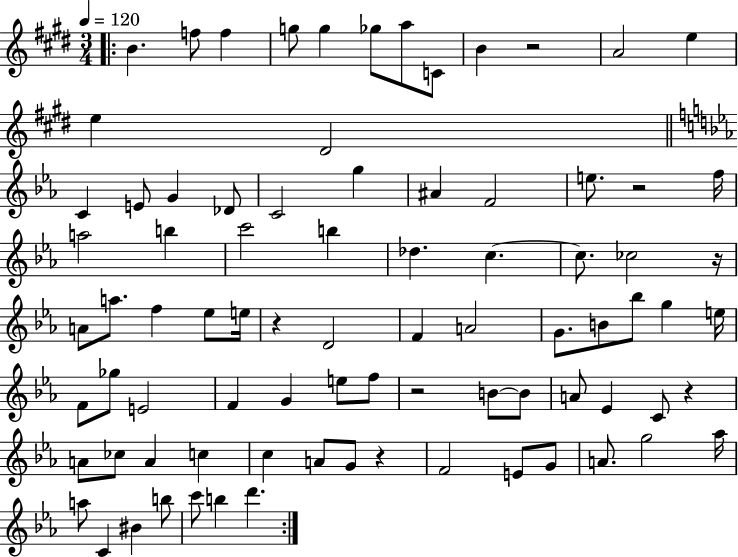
B4/q. F5/e F5/q G5/e G5/q Gb5/e A5/e C4/e B4/q R/h A4/h E5/q E5/q D#4/h C4/q E4/e G4/q Db4/e C4/h G5/q A#4/q F4/h E5/e. R/h F5/s A5/h B5/q C6/h B5/q Db5/q. C5/q. C5/e. Cb5/h R/s A4/e A5/e. F5/q Eb5/e E5/s R/q D4/h F4/q A4/h G4/e. B4/e Bb5/e G5/q E5/s F4/e Gb5/e E4/h F4/q G4/q E5/e F5/e R/h B4/e B4/e A4/e Eb4/q C4/e R/q A4/e Cb5/e A4/q C5/q C5/q A4/e G4/e R/q F4/h E4/e G4/e A4/e. G5/h Ab5/s A5/e C4/q B#4/q B5/e C6/e B5/q D6/q.